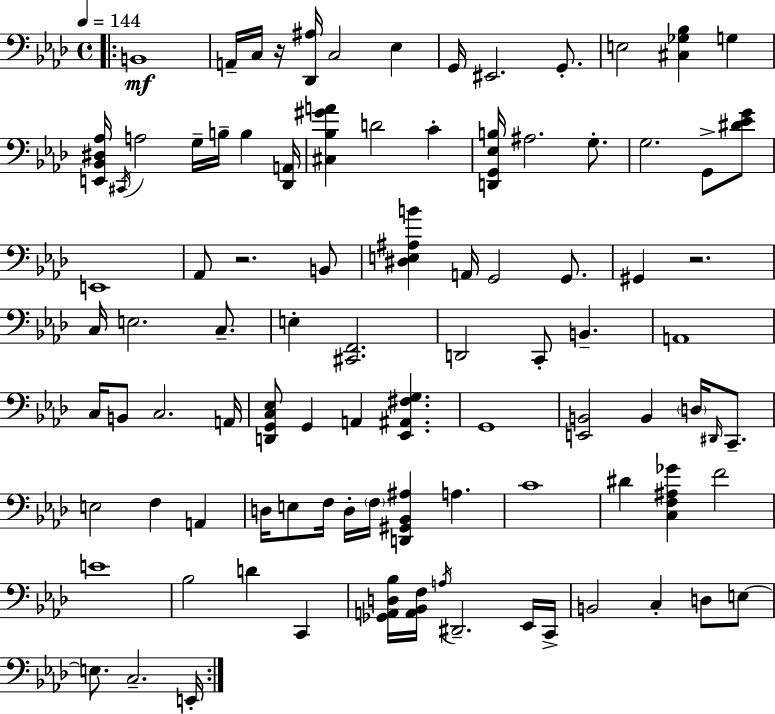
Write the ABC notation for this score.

X:1
T:
M:C
L:1/8
Q:1/4=144
K:Fm clef=bass
|: !mf!=B,,8 | !tenuto!=A,,/2 C,/2 z/2 [D,,^A,]/2 C,4 E,2 | G,,/2 ^E,,6 .G,,3/2 | =E,4 [^C,_G,B,]2 =G,2 |
[=E,,B,,^D,A,]/2 {/^C,,/2} =A,4 !tenuto!G,/2 !tenuto!=B,/2 =B,2 [_D,,=A,,]/2 | [^C,B,^G=A]2 =D4 .=C2 | [=D,,G,,E,=B,]/2 ^A,6 .G,3/2 | G,6 !accent!G,, [^DEG] |
=E,,8 | A,, z6 =B,, | [^D,=E,^A,=B]2 =A,,/2 G,,4 G,,3/2 | ^G,,2 z6 |
C,/2 =E,6 !tenuto!C,3/2 | .=E,2 [^C,,F,,]6 | =D,,4 .C,, !tenuto!=B,,3 | =A,,8 |
C,/2 =B,, C,6 =A,,/2 | [=D,,G,,C,E,] G,,2 =A,,2 [E,,^A,,^F,G,]3 | G,,8 | [=E,,=B,,]4 =B,,2 =D,/2 {^D,,/2} !tenuto!C,,3/2 |
=E,4 F,2 =A,,2 | =D,/2 =E, F,/2 .=D,/2 F,/2 [=D,,^G,,B,,^A,]2 =A,3 | C8 | ^D2 [C,F,^A,_G]2 F4 |
=E8 | B,4 =D2 C,,2 | [_G,,=A,,=D,B,]/2 [=A,,B,,F,]/2 {/=A,/2} !tenuto!^D,,6 E,,/2 !accent!C,,/2 | =B,,4 .C,2 =D, =E,- |
=E,3/2 !tenuto!C,6 .=E,,/2 :|